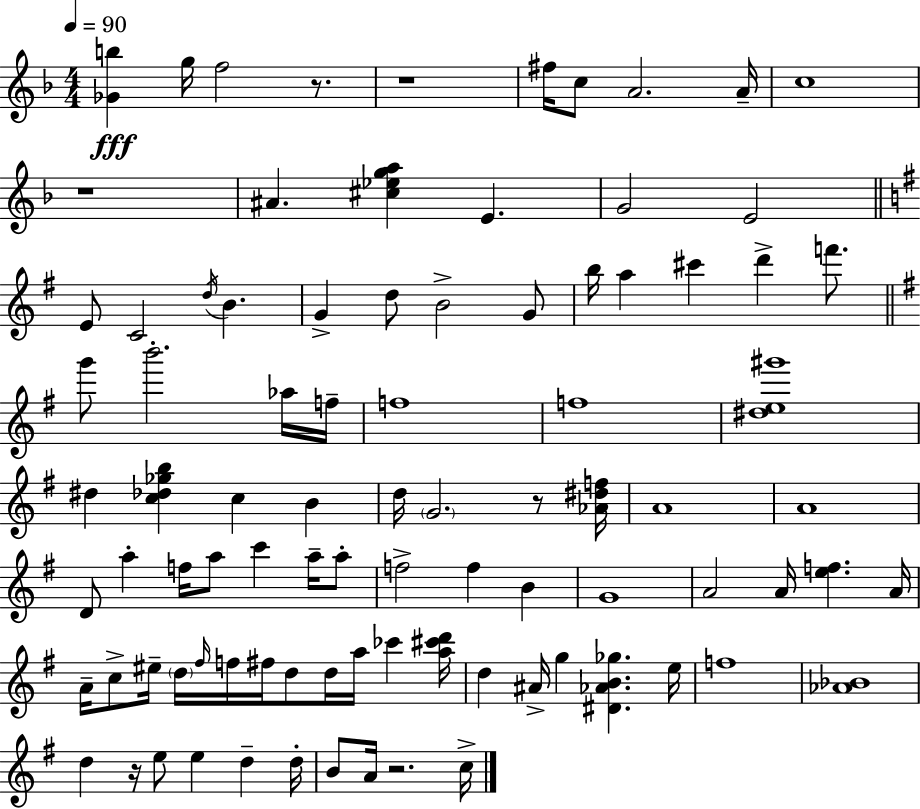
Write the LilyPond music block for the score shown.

{
  \clef treble
  \numericTimeSignature
  \time 4/4
  \key f \major
  \tempo 4 = 90
  <ges' b''>4\fff g''16 f''2 r8. | r1 | fis''16 c''8 a'2. a'16-- | c''1 | \break r1 | ais'4. <cis'' ees'' g'' a''>4 e'4. | g'2 e'2 | \bar "||" \break \key g \major e'8 c'2 \acciaccatura { d''16 } b'4. | g'4-> d''8 b'2-> g'8 | b''16 a''4 cis'''4 d'''4-> f'''8. | \bar "||" \break \key e \minor g'''8 b'''2.-. aes''16 f''16-- | f''1 | f''1 | <dis'' e'' gis'''>1 | \break dis''4 <c'' des'' ges'' b''>4 c''4 b'4 | d''16 \parenthesize g'2. r8 <aes' dis'' f''>16 | a'1 | a'1 | \break d'8 a''4-. f''16 a''8 c'''4 a''16-- a''8-. | f''2-> f''4 b'4 | g'1 | a'2 a'16 <e'' f''>4. a'16 | \break a'16-- c''8-> eis''16-- \parenthesize d''16 \grace { fis''16 } f''16 fis''16 d''8 d''16 a''16 ces'''4 <a'' cis''' d'''>16 | d''4 ais'16-> g''4 <dis' aes' b' ges''>4. e''16 | f''1 | <aes' bes'>1 | \break d''4 r16 e''8 e''4 d''4-- d''16-. | b'8 a'16 r2. c''16-> | \bar "|."
}